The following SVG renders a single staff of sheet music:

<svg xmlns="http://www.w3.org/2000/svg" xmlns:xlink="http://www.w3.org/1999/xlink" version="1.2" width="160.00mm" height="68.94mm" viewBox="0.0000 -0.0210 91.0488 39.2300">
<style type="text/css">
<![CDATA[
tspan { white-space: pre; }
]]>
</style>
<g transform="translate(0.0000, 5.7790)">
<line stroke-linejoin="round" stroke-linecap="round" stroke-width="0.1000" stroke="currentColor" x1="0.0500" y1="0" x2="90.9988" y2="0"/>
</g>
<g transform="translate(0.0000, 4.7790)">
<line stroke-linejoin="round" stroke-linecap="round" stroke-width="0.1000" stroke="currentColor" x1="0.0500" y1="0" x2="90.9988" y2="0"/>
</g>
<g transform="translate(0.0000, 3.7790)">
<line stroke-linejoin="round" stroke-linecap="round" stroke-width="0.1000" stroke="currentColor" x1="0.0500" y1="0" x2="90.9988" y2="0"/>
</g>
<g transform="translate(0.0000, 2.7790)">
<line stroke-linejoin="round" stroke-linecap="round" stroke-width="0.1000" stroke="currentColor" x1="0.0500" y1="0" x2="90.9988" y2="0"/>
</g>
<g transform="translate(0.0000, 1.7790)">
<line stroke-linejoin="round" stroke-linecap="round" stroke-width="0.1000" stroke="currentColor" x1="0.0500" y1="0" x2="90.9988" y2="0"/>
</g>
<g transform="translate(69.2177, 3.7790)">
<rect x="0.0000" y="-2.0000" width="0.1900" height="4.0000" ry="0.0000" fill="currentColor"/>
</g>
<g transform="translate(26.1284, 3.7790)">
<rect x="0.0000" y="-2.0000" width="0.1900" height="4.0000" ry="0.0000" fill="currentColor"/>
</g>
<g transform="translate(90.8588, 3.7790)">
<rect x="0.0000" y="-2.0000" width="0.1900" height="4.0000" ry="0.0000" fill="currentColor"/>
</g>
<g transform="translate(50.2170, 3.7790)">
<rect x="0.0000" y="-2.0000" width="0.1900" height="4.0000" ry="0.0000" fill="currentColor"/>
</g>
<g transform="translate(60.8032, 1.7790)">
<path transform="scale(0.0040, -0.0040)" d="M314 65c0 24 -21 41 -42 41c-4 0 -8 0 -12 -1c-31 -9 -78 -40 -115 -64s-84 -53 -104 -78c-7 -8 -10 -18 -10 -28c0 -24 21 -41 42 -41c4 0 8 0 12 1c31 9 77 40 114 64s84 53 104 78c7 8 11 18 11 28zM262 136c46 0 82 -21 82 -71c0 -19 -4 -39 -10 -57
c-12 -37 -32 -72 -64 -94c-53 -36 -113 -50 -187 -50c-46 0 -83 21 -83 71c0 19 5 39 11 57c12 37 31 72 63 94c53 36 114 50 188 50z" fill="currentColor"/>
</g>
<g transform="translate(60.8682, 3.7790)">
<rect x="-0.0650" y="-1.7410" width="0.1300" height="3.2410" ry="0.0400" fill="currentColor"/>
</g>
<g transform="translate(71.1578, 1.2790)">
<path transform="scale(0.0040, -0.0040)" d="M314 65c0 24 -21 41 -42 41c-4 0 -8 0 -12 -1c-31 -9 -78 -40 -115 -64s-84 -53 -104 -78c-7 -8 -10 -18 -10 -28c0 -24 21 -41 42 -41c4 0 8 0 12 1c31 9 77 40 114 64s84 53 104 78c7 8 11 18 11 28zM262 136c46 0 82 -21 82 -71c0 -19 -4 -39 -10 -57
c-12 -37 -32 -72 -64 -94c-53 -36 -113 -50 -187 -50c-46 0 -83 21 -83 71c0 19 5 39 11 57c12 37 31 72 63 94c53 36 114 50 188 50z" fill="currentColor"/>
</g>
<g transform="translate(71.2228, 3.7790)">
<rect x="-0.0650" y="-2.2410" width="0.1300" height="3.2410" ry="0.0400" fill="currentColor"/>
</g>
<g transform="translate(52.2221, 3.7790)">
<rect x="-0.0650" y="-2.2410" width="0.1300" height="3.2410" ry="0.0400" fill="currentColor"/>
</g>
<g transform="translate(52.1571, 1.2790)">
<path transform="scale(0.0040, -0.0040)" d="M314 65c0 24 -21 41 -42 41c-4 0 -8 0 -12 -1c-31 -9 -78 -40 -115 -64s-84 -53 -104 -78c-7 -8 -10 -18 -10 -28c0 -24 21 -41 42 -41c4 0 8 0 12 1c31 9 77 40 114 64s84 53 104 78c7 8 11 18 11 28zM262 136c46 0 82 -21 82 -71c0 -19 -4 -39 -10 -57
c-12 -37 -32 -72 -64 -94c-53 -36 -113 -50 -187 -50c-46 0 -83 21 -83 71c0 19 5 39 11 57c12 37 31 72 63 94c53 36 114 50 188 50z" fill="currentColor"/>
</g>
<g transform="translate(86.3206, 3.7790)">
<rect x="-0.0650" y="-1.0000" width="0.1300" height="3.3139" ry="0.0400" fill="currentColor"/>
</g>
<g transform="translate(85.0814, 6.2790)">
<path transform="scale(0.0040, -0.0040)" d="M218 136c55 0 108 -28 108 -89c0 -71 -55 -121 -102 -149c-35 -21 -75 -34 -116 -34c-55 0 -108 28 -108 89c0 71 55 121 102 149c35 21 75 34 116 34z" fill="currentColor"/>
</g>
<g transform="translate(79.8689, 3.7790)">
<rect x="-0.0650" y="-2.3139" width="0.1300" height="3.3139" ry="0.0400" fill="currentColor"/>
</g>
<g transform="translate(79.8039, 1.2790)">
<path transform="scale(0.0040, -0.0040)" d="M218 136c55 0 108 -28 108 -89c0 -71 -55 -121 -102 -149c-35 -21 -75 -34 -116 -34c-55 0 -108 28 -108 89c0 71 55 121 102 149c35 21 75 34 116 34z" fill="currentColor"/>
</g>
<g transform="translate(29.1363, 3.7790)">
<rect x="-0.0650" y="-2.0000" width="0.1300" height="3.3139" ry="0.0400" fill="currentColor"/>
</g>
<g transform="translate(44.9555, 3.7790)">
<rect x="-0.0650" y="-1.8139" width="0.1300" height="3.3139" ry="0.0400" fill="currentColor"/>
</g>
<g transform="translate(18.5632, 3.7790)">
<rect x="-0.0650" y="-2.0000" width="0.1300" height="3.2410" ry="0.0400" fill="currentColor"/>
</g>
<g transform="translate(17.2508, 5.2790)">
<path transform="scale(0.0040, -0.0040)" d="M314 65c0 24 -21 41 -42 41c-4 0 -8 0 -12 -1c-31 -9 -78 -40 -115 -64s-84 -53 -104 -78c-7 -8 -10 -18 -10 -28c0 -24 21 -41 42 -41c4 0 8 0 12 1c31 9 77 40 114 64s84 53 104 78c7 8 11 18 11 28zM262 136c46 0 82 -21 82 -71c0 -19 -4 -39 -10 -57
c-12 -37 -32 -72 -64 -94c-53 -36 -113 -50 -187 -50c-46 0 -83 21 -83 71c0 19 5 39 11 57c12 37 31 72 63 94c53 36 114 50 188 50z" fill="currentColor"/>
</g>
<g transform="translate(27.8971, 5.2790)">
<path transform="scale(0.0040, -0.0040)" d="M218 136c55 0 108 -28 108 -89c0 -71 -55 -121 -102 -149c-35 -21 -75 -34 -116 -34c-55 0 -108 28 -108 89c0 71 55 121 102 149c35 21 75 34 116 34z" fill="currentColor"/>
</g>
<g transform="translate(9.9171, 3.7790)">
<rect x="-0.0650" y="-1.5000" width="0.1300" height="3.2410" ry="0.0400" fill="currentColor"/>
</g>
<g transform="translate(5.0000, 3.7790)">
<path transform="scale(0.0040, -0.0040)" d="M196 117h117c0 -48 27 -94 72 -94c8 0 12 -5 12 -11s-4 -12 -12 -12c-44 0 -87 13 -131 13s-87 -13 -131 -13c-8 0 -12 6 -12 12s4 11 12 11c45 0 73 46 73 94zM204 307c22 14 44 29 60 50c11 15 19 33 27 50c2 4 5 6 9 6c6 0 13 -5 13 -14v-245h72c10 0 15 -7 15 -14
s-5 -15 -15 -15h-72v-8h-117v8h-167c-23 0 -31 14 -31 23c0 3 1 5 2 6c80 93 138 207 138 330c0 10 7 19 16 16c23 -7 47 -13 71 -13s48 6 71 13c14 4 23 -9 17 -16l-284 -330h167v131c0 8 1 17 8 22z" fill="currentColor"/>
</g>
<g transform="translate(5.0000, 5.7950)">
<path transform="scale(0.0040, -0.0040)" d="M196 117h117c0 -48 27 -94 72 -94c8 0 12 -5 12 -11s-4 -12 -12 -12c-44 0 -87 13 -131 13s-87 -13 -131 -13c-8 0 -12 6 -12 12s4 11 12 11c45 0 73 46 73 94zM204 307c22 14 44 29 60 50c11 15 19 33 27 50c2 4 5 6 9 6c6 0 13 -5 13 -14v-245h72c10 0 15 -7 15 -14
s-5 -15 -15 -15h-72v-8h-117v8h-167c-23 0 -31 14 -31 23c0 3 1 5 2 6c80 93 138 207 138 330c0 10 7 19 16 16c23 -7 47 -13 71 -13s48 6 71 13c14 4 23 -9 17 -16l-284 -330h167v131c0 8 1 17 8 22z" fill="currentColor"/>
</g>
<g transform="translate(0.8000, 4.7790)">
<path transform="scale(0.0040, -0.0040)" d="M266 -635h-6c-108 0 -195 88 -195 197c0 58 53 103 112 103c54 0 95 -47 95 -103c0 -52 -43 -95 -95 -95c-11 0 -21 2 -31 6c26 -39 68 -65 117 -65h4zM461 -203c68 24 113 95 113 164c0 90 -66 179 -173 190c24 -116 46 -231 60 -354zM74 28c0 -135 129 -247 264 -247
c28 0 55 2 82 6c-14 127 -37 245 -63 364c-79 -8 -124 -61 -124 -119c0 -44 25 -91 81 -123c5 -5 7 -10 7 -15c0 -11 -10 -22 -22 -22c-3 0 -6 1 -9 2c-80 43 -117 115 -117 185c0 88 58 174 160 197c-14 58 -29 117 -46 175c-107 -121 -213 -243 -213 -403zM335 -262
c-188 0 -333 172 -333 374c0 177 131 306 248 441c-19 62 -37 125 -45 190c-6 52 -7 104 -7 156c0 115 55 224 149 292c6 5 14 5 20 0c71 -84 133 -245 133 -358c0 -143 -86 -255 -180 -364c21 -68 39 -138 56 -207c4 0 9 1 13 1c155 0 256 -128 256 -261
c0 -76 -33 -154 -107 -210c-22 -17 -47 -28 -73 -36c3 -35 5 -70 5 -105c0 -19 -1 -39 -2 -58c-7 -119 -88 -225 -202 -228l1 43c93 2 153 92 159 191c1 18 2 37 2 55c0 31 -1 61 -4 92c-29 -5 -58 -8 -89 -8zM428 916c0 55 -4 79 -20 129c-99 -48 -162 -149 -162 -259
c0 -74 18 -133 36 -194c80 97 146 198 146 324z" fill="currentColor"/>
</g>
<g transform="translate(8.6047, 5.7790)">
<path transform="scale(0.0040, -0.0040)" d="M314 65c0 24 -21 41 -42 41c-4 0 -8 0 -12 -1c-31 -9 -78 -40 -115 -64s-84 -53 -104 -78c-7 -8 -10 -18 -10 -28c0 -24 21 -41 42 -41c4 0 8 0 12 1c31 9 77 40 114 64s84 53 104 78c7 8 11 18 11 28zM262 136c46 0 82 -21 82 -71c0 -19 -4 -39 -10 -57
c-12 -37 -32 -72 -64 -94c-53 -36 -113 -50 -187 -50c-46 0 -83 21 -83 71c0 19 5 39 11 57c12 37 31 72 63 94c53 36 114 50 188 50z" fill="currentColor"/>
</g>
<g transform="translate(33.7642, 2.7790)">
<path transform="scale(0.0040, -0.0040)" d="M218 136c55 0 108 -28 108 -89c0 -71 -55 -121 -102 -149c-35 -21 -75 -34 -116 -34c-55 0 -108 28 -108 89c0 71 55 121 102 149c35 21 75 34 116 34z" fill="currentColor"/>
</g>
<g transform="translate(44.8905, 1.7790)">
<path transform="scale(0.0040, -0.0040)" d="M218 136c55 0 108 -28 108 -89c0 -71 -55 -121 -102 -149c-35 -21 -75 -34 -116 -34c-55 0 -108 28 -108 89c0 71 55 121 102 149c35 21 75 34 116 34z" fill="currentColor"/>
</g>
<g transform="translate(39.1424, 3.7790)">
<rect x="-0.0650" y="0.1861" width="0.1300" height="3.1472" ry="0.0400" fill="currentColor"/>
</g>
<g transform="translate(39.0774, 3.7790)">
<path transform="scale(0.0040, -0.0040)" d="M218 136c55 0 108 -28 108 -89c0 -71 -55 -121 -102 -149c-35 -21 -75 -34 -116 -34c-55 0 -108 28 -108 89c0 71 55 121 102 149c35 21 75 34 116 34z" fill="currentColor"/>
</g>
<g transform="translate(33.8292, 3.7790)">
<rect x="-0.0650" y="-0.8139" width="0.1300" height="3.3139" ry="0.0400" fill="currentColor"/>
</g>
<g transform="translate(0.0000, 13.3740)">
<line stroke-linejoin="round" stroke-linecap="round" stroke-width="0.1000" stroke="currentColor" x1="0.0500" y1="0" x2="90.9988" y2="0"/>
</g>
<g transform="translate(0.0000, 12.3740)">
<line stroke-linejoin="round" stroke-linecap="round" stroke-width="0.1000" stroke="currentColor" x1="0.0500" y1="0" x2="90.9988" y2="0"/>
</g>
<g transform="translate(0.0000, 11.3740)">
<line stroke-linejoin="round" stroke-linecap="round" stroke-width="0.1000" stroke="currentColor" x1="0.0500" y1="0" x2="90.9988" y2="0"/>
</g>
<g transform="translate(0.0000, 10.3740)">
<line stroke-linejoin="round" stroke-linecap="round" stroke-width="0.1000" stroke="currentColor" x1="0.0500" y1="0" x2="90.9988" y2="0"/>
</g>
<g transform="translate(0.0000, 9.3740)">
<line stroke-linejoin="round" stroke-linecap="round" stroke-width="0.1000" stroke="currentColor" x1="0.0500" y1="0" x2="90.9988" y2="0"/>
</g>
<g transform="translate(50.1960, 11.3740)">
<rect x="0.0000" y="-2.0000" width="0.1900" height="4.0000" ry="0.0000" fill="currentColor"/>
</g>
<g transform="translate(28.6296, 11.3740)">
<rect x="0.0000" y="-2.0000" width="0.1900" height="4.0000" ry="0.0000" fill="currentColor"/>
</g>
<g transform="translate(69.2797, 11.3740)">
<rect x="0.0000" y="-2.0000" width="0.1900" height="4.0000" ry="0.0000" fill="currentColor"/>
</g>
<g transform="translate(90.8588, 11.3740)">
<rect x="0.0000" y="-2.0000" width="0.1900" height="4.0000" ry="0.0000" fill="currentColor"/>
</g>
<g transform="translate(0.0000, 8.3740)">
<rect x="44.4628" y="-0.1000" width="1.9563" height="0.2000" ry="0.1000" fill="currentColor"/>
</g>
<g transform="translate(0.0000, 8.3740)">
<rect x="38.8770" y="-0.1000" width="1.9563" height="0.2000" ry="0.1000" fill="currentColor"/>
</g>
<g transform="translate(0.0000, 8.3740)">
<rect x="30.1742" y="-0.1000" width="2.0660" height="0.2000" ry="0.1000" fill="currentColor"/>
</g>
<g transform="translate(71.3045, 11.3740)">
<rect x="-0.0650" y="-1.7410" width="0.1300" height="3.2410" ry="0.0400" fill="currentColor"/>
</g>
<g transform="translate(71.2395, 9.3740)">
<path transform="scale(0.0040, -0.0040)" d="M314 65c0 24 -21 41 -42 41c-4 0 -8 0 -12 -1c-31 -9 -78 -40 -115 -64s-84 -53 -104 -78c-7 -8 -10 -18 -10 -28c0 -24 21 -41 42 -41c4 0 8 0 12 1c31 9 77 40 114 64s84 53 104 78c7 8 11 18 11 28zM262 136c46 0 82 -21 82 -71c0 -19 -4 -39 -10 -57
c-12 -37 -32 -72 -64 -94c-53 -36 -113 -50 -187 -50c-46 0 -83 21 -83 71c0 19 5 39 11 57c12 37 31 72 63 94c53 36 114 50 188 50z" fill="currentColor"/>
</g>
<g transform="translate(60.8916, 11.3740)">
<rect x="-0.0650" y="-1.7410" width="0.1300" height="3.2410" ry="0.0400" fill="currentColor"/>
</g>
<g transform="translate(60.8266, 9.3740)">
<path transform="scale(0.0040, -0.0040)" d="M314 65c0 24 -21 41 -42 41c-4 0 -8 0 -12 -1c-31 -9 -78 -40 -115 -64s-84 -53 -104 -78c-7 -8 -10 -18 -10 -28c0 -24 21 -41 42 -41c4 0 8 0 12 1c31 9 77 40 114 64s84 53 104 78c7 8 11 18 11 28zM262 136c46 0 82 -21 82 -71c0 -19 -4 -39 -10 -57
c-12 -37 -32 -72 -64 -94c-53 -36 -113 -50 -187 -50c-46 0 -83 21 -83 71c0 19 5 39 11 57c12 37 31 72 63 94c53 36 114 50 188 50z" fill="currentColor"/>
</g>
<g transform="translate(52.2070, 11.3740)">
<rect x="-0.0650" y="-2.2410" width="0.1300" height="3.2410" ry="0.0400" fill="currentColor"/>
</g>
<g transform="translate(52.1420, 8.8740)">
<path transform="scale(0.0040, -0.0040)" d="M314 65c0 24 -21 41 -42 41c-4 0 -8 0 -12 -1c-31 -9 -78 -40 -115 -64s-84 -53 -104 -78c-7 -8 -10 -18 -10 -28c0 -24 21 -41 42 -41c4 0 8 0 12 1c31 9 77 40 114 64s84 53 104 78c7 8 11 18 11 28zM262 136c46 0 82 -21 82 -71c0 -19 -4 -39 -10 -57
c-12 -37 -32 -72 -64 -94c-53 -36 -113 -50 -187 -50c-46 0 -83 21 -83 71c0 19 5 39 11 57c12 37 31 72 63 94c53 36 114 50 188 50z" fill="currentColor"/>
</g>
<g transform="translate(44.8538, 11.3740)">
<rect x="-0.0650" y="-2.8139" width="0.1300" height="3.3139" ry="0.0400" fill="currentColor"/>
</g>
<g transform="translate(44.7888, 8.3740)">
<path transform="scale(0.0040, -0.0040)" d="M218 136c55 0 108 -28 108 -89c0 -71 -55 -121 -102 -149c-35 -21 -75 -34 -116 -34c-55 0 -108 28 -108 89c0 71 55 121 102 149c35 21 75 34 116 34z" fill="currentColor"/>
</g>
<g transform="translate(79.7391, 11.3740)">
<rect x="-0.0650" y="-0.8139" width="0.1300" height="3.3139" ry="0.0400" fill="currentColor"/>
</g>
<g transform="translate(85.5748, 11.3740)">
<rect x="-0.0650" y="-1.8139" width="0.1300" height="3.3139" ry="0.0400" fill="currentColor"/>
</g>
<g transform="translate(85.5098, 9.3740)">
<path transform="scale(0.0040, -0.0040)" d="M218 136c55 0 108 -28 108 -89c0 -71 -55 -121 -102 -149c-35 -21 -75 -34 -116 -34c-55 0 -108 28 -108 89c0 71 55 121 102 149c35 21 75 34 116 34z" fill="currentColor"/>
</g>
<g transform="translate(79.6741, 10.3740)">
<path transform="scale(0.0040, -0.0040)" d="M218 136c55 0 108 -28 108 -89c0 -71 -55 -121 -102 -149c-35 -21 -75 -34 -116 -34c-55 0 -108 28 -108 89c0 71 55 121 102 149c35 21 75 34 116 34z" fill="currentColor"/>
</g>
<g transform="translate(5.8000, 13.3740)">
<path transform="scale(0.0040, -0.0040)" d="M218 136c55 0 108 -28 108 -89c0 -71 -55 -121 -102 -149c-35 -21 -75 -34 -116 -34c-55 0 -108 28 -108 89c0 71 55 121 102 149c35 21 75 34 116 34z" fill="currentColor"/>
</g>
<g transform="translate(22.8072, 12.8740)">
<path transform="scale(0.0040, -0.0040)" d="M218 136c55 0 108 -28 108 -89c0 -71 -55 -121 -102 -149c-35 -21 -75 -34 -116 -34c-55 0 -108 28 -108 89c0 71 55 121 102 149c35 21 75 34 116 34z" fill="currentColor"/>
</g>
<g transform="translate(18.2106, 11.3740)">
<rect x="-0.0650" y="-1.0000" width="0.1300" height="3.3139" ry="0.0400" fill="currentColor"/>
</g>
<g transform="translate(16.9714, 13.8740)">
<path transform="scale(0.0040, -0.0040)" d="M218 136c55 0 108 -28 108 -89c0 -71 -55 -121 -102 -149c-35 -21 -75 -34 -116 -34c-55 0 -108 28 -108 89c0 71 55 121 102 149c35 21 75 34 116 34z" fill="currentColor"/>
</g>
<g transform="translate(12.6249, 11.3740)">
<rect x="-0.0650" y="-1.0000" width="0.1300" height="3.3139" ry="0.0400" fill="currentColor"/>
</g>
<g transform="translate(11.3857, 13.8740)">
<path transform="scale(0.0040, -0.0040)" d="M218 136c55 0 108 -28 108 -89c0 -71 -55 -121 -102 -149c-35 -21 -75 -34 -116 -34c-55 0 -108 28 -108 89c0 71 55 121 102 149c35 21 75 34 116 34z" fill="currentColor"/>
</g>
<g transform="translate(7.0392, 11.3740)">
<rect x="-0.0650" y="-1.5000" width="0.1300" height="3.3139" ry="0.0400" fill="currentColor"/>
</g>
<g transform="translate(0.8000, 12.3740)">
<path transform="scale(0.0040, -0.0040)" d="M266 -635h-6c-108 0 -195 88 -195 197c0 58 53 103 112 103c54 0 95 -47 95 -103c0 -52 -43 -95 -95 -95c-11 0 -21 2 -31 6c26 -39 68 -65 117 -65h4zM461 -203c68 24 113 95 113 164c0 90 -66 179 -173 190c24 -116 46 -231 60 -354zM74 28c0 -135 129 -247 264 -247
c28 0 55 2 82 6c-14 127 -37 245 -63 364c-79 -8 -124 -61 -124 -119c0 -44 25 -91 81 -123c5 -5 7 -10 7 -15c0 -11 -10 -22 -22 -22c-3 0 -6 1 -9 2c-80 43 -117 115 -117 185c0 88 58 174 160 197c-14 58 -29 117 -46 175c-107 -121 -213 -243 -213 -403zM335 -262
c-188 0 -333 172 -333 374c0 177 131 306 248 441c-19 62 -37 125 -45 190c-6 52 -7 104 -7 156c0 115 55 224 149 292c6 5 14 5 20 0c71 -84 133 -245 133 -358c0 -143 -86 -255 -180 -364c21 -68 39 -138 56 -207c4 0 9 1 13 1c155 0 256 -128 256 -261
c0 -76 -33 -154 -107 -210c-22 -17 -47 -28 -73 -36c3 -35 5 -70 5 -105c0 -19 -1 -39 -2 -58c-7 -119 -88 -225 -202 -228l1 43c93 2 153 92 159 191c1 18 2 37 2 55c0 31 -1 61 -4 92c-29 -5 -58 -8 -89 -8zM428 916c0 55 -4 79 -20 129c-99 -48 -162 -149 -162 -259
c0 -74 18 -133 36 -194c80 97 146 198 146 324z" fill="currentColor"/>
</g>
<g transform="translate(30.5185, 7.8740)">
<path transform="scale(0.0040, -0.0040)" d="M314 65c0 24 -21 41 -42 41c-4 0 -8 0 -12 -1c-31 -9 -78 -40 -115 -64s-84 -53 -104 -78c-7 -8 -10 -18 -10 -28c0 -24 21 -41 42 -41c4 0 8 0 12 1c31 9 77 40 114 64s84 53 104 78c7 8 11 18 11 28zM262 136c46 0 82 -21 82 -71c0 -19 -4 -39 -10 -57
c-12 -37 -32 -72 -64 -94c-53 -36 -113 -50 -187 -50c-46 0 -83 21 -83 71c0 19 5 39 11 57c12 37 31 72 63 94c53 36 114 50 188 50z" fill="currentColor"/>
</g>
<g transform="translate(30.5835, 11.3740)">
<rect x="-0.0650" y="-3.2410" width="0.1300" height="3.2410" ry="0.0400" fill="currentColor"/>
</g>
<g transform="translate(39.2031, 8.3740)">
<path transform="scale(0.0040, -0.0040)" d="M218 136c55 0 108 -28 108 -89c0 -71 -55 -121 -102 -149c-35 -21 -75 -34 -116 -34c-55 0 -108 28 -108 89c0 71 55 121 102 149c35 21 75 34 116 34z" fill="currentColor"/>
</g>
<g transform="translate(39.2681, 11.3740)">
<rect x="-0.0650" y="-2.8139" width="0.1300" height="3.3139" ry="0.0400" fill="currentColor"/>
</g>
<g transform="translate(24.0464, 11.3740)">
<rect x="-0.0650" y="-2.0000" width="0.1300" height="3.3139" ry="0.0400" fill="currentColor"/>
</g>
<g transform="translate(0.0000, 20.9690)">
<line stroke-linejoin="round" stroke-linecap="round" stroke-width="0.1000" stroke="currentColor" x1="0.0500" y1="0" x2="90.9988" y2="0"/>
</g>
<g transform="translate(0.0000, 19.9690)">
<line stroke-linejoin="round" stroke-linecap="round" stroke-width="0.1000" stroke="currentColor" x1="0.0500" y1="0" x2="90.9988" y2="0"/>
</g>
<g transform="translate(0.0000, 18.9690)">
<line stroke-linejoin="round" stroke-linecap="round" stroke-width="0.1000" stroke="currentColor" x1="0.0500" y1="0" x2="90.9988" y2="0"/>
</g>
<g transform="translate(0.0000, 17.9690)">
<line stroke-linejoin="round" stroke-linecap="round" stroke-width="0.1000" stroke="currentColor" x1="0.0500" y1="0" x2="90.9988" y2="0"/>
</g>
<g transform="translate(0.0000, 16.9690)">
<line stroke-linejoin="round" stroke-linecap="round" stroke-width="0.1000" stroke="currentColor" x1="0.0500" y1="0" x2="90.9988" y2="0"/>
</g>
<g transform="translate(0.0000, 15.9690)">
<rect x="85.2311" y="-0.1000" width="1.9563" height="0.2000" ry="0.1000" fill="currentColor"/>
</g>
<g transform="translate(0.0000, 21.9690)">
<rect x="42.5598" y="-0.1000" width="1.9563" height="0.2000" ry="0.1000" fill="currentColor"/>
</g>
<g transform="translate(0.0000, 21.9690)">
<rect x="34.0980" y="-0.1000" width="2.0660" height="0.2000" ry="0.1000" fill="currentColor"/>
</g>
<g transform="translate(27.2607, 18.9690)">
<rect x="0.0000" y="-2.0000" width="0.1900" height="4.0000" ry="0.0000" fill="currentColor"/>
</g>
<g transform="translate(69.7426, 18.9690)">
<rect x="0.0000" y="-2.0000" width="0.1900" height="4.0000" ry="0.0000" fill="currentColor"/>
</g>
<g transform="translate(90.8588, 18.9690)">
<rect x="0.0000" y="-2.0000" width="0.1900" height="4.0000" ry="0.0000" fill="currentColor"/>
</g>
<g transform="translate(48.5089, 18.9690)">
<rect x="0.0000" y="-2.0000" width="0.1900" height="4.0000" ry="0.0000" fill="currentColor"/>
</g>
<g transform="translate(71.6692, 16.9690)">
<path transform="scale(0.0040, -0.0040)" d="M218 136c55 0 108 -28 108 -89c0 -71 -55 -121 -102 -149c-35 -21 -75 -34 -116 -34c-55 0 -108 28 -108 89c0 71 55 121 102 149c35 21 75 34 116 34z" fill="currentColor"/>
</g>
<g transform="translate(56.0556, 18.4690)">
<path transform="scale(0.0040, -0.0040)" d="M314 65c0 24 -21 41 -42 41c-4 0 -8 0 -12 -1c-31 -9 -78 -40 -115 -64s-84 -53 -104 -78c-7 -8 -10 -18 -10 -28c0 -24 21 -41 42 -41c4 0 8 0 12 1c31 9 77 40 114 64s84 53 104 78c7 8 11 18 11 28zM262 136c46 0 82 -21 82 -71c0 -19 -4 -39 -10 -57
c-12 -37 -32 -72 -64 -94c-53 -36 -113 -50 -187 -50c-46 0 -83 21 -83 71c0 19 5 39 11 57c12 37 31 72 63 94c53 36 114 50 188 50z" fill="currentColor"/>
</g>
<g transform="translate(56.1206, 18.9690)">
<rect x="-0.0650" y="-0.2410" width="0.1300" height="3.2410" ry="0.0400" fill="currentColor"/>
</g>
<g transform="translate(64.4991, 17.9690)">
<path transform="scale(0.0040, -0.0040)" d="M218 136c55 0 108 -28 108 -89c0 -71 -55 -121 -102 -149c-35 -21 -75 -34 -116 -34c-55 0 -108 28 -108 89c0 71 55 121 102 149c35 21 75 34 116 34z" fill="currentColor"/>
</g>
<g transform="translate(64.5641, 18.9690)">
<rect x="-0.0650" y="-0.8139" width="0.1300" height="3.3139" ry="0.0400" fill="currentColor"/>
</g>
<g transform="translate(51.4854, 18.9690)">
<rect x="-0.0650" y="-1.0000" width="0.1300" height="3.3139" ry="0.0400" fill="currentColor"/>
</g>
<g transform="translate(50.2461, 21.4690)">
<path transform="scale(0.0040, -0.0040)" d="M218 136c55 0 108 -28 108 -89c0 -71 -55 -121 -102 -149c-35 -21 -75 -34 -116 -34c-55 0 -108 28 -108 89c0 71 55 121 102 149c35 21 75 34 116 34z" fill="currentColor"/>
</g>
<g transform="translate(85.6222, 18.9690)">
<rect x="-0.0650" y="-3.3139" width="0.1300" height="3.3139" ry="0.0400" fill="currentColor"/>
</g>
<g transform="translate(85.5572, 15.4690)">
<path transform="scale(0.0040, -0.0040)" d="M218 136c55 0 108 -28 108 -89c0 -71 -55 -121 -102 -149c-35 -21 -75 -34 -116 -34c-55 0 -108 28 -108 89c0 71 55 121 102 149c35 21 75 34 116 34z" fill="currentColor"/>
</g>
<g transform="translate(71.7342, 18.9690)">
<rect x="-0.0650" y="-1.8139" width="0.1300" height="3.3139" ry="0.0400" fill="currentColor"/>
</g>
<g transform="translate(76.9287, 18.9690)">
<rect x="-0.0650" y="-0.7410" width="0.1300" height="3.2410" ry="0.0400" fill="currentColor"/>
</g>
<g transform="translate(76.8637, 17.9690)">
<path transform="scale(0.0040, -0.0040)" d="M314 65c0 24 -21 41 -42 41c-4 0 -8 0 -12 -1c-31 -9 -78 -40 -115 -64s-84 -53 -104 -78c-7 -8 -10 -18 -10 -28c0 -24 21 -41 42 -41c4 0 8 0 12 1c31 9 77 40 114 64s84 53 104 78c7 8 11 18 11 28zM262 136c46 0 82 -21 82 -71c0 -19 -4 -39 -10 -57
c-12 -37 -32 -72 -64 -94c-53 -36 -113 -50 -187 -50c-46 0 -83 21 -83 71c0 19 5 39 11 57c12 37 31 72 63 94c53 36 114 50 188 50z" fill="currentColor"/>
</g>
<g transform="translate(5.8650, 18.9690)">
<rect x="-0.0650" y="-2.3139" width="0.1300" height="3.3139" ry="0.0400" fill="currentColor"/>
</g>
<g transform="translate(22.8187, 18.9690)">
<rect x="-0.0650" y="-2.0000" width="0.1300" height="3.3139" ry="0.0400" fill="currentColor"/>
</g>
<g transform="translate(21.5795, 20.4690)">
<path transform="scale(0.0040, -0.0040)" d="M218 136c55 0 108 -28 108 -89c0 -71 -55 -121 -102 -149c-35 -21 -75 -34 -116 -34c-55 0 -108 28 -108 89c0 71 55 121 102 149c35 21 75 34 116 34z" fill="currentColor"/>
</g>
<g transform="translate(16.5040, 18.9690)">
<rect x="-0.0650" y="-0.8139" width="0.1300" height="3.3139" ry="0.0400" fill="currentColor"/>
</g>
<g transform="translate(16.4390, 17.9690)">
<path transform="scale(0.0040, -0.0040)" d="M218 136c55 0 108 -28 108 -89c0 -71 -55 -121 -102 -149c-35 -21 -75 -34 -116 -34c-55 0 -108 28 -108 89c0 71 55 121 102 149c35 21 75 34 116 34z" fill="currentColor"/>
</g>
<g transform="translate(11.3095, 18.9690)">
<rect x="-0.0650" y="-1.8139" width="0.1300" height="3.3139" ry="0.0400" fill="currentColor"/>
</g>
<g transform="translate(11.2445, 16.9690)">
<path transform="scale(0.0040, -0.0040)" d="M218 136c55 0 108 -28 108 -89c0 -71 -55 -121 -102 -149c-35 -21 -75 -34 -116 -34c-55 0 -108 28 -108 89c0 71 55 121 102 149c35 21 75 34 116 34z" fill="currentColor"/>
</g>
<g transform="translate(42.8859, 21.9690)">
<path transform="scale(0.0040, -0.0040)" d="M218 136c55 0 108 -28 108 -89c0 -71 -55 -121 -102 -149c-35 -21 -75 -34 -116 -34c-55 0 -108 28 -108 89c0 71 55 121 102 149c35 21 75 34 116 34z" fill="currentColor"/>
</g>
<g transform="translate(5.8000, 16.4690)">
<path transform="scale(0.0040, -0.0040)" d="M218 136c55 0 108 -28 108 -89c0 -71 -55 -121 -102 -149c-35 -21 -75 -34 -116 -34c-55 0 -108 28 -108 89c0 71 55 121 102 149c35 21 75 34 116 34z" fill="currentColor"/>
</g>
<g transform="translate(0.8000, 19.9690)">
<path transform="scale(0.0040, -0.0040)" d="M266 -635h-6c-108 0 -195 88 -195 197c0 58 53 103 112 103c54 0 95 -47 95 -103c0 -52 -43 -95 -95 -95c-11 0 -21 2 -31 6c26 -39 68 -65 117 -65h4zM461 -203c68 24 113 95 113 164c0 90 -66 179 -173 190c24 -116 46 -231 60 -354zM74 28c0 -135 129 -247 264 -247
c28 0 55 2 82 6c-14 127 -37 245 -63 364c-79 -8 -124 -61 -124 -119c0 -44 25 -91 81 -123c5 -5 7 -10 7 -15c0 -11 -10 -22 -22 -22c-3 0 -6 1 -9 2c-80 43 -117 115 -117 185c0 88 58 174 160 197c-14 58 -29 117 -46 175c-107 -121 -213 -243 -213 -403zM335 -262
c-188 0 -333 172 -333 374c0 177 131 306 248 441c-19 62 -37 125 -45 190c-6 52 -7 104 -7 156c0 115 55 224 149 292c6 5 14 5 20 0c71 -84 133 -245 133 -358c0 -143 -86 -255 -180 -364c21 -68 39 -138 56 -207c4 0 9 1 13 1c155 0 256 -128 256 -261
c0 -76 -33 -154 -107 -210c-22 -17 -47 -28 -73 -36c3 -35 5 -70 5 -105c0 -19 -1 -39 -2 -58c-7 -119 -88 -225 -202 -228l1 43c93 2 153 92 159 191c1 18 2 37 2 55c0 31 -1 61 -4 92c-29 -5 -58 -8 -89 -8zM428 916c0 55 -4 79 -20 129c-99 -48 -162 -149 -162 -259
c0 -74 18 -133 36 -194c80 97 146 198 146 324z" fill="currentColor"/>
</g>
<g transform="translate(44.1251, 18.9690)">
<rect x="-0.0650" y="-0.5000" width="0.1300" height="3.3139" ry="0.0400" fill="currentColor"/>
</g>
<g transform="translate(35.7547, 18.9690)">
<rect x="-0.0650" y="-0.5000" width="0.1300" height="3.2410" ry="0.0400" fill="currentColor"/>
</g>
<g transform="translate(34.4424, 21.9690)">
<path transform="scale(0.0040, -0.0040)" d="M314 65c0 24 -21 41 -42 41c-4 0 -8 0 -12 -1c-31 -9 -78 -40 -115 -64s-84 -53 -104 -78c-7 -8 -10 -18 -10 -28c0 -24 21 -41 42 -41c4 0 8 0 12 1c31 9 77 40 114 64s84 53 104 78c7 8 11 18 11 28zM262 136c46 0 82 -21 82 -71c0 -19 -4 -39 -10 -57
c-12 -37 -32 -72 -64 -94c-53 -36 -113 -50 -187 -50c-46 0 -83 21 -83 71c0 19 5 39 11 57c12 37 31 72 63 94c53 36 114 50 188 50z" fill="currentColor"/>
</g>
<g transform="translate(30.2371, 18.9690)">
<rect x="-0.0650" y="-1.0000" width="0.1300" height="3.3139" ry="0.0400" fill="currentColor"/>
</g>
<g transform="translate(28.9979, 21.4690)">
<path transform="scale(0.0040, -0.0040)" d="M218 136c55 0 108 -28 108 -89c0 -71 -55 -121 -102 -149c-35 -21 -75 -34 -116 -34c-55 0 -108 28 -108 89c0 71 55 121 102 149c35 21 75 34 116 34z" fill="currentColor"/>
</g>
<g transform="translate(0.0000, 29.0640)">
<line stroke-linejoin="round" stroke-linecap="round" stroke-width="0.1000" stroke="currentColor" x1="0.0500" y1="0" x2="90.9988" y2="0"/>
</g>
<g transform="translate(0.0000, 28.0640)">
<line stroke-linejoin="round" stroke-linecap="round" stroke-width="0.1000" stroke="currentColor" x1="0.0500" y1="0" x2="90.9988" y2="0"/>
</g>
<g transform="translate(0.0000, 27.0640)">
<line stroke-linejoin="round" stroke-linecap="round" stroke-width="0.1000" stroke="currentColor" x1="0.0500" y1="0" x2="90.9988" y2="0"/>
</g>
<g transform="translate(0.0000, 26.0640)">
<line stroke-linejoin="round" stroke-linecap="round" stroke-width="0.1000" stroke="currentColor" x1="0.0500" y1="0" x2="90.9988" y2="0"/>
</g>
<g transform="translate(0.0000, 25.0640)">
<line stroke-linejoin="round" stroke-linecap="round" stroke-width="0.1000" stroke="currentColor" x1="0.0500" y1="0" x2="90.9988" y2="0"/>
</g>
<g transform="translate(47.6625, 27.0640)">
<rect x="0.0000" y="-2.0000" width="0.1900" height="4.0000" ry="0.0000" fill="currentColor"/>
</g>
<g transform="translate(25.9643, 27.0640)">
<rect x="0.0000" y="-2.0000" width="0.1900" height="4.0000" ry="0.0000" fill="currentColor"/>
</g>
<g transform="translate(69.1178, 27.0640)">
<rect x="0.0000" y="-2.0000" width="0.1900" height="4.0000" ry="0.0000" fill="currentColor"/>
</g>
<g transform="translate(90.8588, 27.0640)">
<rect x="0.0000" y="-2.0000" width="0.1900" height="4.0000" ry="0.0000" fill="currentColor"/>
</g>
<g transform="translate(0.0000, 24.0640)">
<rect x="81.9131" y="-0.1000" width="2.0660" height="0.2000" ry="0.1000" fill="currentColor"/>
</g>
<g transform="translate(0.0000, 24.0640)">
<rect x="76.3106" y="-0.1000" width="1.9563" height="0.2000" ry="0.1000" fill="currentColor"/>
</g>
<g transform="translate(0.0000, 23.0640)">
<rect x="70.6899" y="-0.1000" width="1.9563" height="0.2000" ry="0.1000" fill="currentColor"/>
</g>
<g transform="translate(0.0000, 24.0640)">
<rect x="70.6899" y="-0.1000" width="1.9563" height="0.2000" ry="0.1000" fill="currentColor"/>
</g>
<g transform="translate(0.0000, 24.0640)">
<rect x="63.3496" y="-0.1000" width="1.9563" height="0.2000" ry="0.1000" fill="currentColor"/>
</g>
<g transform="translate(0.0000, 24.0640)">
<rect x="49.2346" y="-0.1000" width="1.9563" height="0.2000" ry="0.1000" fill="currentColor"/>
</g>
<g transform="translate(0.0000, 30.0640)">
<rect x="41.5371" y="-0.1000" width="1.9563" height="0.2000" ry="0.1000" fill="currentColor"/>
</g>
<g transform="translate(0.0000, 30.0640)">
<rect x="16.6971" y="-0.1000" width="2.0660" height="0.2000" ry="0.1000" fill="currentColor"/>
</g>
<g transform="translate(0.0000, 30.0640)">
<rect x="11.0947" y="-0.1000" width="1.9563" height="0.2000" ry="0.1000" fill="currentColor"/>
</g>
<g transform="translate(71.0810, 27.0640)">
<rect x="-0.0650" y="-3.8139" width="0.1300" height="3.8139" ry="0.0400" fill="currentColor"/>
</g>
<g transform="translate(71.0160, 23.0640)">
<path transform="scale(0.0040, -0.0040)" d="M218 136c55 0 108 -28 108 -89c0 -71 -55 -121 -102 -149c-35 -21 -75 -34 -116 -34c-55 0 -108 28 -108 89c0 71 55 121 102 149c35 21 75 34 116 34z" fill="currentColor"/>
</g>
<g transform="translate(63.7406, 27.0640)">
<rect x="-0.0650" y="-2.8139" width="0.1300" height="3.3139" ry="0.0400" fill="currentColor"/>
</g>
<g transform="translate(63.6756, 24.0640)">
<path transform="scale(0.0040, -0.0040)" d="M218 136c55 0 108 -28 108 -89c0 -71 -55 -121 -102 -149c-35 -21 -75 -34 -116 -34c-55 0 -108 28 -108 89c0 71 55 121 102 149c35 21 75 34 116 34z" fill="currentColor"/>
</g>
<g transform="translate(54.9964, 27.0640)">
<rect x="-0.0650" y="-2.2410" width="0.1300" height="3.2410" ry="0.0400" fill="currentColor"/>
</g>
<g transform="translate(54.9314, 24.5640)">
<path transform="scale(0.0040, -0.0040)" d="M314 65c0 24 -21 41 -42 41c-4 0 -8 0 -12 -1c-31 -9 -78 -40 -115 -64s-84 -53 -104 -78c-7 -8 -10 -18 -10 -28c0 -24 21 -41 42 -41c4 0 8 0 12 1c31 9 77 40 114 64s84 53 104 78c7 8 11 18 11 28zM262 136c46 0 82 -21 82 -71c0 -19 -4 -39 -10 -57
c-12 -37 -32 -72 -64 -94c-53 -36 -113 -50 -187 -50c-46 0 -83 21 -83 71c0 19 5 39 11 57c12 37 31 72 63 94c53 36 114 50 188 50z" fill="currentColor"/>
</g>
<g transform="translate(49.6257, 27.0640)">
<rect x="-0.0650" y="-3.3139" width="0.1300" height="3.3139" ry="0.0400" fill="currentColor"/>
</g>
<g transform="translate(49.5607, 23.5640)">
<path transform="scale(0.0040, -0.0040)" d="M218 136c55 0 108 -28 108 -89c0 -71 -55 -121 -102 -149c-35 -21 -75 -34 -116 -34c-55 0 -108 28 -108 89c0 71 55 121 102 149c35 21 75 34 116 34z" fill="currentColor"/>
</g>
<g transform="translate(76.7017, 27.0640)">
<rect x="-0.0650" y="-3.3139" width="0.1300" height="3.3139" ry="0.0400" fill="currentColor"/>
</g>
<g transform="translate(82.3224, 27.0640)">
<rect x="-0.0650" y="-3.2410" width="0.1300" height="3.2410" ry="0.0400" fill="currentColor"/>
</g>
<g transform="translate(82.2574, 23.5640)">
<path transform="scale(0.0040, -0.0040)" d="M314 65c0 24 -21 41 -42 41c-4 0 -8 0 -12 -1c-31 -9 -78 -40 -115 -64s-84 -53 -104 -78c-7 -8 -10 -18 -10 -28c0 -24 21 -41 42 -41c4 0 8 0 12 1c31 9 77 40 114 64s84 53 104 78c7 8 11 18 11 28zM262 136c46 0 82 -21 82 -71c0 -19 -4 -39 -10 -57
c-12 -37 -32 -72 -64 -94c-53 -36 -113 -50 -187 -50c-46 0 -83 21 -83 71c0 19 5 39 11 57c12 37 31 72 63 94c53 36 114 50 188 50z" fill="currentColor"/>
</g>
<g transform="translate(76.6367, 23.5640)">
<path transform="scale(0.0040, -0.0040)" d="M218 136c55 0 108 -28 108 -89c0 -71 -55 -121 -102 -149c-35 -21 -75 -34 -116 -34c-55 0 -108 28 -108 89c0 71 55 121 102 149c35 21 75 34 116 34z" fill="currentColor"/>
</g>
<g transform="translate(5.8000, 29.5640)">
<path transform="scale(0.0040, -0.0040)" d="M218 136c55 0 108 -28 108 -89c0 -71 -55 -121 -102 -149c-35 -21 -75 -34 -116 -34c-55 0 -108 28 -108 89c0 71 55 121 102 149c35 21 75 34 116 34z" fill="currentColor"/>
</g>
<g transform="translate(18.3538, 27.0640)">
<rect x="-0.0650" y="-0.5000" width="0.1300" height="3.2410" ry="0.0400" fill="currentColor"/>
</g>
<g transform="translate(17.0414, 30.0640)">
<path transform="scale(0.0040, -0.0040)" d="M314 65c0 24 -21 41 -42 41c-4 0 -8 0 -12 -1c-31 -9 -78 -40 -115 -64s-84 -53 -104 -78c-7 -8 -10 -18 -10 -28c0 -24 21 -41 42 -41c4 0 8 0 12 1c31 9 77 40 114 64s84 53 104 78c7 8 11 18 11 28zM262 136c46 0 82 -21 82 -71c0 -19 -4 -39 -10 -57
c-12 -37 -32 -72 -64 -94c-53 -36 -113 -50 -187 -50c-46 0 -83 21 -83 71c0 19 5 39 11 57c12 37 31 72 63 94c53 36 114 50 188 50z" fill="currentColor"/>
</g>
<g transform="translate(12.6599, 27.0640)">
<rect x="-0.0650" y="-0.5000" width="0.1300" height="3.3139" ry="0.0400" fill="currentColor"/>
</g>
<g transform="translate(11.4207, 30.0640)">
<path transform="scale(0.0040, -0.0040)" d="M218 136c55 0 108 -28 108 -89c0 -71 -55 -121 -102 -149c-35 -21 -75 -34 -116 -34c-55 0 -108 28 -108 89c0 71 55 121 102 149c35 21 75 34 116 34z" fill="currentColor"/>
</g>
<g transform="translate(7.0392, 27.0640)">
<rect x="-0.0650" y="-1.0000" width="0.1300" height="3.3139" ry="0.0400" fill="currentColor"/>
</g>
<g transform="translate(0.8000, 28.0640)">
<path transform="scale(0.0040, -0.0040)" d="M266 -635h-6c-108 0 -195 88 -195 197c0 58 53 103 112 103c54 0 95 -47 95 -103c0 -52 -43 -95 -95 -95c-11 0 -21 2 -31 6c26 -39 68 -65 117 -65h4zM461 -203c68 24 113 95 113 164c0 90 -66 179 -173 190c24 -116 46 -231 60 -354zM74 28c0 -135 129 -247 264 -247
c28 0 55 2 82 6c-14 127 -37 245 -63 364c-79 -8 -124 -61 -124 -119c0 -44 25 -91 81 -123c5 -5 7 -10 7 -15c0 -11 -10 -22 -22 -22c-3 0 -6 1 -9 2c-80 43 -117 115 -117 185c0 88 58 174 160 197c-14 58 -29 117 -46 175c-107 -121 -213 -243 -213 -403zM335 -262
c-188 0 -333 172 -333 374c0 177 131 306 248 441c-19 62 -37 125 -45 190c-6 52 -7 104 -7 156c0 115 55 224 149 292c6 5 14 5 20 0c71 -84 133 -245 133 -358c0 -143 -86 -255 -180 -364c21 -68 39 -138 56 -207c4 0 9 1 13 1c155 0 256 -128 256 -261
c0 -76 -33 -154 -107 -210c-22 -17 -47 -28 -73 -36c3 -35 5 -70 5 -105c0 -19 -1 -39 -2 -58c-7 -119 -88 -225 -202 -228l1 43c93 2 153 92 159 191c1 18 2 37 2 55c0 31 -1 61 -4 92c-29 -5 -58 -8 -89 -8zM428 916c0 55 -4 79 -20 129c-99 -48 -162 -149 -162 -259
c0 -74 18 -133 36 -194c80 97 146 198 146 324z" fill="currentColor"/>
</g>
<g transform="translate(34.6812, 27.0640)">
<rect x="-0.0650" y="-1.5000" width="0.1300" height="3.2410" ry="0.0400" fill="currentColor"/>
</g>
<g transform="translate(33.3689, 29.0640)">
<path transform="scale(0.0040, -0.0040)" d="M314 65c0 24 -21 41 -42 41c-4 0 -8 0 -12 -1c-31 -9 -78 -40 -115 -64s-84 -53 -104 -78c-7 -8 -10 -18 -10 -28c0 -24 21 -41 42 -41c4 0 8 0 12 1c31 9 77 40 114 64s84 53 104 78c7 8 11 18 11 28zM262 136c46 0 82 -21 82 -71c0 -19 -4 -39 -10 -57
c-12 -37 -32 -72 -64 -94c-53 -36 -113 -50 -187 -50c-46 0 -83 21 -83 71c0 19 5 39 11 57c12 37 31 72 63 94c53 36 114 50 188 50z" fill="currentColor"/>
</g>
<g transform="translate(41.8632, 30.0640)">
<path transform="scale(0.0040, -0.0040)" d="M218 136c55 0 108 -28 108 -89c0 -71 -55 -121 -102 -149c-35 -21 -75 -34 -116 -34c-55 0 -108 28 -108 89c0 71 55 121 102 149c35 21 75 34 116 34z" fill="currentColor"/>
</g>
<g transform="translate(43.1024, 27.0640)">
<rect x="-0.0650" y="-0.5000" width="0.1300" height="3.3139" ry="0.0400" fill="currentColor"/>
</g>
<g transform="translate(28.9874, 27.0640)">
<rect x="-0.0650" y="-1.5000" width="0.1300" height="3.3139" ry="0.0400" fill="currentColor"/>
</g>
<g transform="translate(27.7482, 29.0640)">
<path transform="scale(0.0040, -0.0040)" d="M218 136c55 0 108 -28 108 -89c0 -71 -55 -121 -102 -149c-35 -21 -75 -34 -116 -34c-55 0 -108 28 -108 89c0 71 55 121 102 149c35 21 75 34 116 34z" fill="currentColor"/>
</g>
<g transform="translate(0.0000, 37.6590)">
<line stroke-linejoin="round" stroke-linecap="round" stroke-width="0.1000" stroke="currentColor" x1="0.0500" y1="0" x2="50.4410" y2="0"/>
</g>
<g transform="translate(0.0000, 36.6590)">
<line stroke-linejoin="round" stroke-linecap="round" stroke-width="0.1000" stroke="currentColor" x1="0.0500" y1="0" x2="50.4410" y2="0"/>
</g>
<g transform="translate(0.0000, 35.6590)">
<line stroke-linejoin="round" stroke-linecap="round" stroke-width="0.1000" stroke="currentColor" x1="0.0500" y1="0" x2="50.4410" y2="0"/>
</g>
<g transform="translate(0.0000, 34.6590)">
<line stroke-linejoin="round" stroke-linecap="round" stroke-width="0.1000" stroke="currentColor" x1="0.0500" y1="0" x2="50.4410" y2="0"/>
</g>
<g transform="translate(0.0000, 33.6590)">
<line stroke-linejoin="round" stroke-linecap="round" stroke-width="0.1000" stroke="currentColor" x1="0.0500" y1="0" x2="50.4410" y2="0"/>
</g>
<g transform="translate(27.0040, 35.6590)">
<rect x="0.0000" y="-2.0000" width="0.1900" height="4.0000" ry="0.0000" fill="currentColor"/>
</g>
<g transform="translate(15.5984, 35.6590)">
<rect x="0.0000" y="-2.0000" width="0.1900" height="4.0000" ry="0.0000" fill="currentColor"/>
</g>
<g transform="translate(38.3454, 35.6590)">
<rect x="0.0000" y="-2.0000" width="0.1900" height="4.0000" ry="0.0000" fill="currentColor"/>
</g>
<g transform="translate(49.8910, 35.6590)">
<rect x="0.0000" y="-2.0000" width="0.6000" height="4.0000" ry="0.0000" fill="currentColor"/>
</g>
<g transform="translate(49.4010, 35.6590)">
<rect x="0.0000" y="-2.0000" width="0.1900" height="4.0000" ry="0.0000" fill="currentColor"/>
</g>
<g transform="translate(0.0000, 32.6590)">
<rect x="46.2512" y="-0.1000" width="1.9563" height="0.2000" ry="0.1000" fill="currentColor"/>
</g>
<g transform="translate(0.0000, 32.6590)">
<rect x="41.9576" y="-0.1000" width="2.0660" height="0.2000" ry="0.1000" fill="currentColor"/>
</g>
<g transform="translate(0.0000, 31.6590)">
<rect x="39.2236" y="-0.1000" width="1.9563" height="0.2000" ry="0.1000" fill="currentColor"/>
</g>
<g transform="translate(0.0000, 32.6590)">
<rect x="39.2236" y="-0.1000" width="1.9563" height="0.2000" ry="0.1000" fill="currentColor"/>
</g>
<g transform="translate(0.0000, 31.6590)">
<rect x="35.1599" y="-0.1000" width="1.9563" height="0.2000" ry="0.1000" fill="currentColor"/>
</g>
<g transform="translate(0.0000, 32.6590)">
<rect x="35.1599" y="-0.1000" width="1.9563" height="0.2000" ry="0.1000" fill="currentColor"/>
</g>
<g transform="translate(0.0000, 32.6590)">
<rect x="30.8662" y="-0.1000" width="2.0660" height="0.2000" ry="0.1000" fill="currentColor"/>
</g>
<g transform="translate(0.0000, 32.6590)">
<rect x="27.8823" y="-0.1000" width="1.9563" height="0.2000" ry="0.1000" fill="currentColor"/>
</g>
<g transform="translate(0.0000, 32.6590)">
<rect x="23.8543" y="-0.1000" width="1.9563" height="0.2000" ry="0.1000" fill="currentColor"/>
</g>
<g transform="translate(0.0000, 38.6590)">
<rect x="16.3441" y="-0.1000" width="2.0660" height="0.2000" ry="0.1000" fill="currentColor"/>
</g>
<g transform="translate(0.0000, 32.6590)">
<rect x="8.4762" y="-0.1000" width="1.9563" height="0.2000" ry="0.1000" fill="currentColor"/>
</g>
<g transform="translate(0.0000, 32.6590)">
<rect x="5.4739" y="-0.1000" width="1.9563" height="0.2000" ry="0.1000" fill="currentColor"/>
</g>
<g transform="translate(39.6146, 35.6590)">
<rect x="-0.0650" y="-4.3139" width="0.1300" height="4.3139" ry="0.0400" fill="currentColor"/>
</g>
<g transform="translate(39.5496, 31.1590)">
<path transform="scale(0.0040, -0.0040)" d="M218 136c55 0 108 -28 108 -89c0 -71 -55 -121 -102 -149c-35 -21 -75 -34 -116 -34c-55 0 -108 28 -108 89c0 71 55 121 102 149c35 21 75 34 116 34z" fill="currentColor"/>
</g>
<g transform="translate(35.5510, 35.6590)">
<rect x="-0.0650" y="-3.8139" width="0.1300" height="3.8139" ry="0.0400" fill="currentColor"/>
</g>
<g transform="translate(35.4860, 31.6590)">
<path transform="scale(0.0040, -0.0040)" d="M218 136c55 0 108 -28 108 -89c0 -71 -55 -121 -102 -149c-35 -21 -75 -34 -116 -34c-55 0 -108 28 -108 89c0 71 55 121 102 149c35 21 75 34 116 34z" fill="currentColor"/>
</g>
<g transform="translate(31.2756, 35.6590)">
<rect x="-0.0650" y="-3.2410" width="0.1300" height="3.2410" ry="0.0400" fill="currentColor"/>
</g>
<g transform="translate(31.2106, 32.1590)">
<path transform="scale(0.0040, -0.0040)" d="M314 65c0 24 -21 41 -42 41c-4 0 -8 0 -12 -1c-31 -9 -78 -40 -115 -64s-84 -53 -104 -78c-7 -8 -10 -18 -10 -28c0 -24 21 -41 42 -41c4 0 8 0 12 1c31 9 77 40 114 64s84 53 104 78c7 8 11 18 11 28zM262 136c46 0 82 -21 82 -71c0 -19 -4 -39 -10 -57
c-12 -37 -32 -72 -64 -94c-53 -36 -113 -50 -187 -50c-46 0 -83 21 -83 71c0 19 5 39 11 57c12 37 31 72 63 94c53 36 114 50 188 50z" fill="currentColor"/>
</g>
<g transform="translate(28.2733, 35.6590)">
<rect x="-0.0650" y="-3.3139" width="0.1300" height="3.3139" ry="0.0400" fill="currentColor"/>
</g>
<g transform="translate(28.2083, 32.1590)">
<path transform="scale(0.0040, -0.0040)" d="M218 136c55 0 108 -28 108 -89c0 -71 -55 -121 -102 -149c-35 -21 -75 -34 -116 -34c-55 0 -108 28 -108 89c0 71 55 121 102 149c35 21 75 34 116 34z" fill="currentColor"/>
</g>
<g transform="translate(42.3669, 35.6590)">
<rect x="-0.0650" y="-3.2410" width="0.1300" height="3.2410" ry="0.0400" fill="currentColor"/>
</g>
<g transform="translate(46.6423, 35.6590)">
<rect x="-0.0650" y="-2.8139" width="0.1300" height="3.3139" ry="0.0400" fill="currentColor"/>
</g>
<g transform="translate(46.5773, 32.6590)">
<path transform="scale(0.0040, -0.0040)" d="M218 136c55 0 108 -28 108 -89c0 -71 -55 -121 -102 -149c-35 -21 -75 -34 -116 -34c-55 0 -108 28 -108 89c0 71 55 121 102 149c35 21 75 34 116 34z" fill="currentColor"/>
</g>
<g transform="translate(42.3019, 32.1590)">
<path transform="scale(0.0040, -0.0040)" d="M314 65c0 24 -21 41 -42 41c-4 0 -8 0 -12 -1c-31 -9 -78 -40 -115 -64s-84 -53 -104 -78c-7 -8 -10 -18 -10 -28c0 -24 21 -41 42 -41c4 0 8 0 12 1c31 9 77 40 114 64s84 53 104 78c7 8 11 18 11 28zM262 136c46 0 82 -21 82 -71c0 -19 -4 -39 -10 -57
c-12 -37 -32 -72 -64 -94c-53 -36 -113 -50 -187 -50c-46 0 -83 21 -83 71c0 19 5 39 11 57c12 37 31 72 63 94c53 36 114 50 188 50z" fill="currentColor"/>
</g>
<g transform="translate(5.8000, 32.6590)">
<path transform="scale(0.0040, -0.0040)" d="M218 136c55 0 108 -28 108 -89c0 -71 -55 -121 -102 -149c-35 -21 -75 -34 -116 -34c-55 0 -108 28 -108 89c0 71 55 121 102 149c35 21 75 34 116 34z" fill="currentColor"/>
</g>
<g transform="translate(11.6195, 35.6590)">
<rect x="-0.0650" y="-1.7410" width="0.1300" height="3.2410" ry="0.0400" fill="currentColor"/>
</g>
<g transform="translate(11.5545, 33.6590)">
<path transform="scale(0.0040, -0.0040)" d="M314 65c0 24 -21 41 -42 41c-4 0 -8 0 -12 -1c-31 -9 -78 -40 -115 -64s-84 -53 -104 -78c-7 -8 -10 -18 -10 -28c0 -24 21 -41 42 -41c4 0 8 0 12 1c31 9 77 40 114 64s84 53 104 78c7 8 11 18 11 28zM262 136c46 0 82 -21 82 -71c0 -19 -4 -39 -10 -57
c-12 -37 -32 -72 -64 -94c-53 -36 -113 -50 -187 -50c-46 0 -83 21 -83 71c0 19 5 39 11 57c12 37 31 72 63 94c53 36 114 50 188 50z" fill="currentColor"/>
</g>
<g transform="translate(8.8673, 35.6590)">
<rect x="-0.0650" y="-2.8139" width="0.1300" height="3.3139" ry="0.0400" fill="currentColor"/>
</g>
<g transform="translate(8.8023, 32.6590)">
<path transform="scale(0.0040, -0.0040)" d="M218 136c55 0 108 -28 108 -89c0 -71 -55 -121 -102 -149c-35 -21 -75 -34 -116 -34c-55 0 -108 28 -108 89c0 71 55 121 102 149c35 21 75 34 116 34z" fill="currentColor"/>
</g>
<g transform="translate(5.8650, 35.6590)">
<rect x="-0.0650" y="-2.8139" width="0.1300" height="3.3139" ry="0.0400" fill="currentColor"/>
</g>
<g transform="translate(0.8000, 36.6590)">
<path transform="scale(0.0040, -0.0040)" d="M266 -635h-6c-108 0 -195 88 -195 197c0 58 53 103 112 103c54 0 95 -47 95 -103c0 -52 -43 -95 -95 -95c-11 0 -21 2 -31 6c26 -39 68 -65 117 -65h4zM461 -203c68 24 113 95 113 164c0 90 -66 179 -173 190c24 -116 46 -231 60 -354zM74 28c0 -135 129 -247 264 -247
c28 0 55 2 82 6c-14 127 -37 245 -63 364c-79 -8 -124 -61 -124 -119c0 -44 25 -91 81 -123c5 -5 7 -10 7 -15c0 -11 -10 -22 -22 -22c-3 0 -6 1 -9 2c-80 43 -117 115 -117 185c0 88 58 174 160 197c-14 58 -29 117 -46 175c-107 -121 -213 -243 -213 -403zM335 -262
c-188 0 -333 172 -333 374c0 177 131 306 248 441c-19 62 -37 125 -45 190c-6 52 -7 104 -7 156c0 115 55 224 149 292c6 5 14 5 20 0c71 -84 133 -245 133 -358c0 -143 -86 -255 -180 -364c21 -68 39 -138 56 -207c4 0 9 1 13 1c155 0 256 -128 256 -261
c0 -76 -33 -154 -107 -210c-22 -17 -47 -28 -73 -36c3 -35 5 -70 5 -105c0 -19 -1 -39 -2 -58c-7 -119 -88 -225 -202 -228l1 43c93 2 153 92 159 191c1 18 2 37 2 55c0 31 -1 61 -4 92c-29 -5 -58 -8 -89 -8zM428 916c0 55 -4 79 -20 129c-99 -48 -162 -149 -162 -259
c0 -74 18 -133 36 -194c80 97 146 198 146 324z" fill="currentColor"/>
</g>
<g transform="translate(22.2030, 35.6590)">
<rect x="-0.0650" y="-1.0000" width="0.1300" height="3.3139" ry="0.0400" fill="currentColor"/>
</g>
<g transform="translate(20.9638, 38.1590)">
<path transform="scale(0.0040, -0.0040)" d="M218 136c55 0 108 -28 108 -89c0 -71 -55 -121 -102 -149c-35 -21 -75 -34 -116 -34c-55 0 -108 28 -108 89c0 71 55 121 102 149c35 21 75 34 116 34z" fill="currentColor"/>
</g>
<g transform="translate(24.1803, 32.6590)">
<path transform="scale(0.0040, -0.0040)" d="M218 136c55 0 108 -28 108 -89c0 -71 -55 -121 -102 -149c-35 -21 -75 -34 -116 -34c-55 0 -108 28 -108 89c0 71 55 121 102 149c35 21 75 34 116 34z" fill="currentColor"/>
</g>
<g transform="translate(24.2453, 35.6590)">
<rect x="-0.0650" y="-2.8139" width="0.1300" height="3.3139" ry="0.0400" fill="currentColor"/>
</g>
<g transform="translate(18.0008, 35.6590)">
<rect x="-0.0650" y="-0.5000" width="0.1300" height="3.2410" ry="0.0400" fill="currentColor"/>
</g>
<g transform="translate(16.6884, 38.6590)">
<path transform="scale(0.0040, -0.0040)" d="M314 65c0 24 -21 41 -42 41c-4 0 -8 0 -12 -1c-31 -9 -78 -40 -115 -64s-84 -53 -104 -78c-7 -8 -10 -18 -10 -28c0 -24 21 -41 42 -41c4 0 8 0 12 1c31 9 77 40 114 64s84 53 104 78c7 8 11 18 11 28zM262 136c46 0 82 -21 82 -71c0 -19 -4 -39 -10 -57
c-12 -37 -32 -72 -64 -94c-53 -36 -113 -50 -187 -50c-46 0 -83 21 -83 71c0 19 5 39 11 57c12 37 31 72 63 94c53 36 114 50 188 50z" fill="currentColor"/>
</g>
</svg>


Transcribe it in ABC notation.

X:1
T:
M:4/4
L:1/8
K:C
E4 F4 | F2 d2 B2 f2 | g4 f4 | g4 g2 D2 |
E2 D2 D2 F2 | b4 a2 a2 | g4 f4 | f4 d2 f2 |
g2 f2 d2 F2 | D2 C4 C2 | D2 c4 d2 | f2 d4 b2 |
D2 C2 C4 | E2 E4 C2 | b2 g4 a2 | c'2 b2 b4 |
a2 a2 f4 | C4 D2 a2 | b2 b4 c'2 | d'2 b4 a2 |]